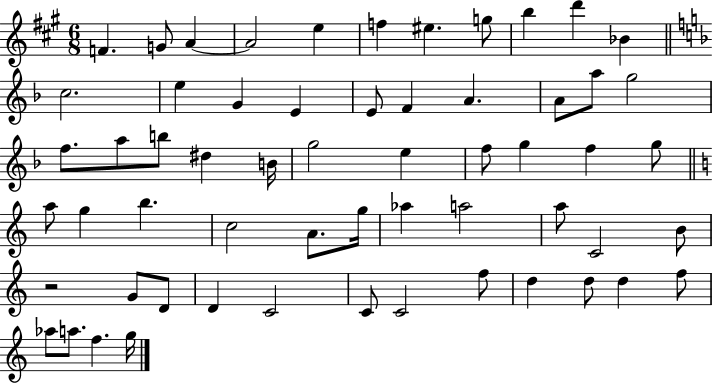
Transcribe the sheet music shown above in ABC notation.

X:1
T:
M:6/8
L:1/8
K:A
=F3 =G A2- | A4 e2 | =f2 ^e3 =g | b2 d'2 _B2 ||
K:F
c6 | e2 G2 E2 | E F2 A3 | A a g4 |
f3/2 a =b ^d2 =B/2 | g4 e2 | f g2 f2 g ||
K:C
a g2 b3 | c4 A3/2 g/2 | _a2 =a4 | a C4 B |
z4 G D | D2 C4 | C C4 f | d2 d d2 f |
_a =a3/2 f3 g/2 |]